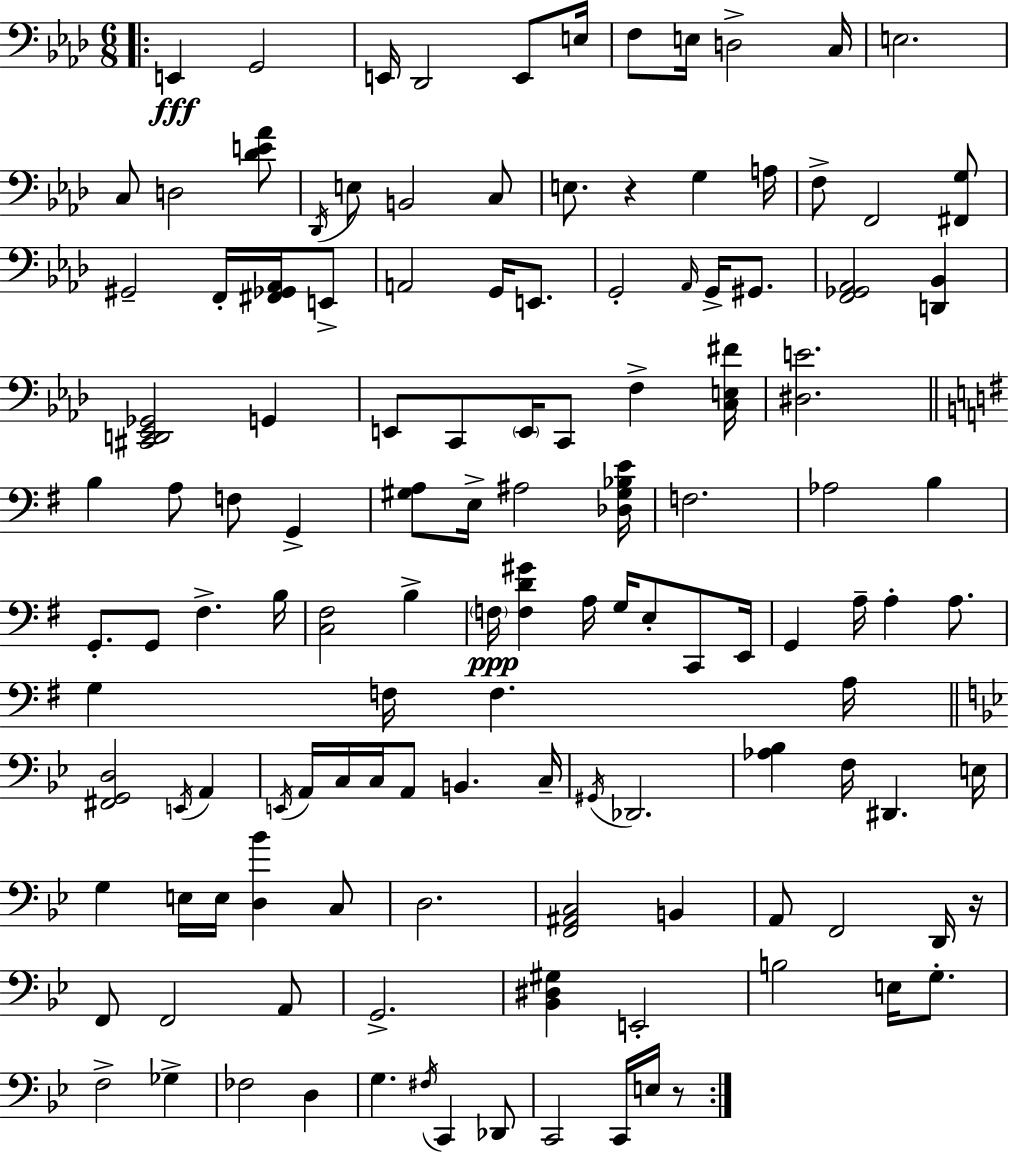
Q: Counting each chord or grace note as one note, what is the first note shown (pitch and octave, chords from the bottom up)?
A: E2